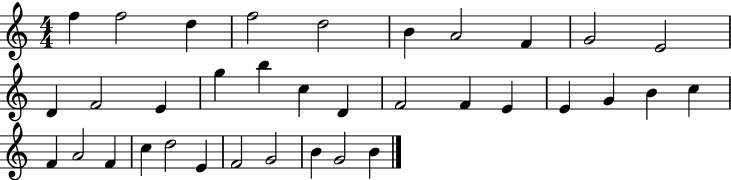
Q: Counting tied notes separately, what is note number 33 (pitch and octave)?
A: B4